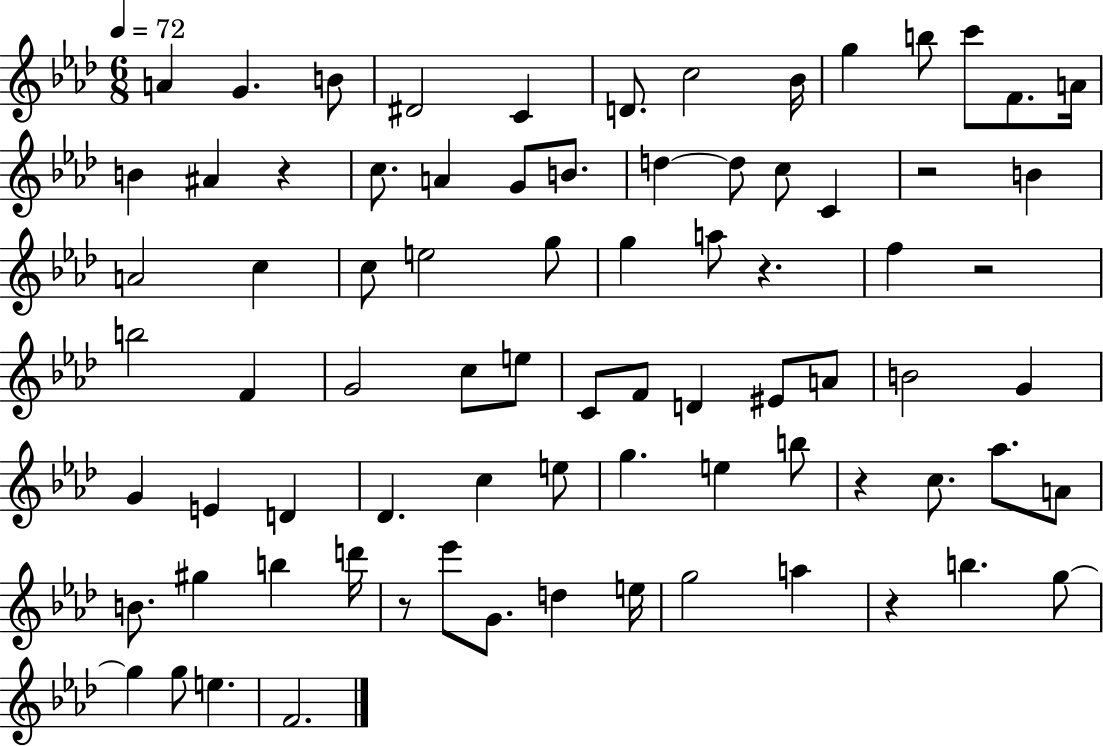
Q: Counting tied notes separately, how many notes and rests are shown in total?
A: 79